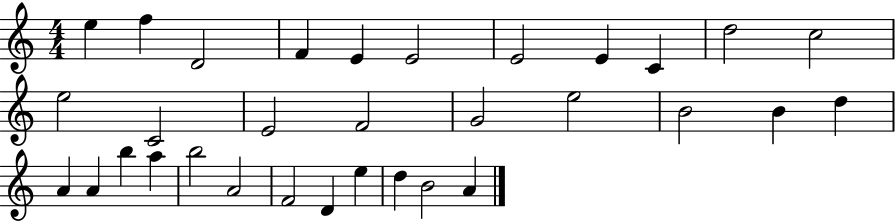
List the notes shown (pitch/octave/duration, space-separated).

E5/q F5/q D4/h F4/q E4/q E4/h E4/h E4/q C4/q D5/h C5/h E5/h C4/h E4/h F4/h G4/h E5/h B4/h B4/q D5/q A4/q A4/q B5/q A5/q B5/h A4/h F4/h D4/q E5/q D5/q B4/h A4/q